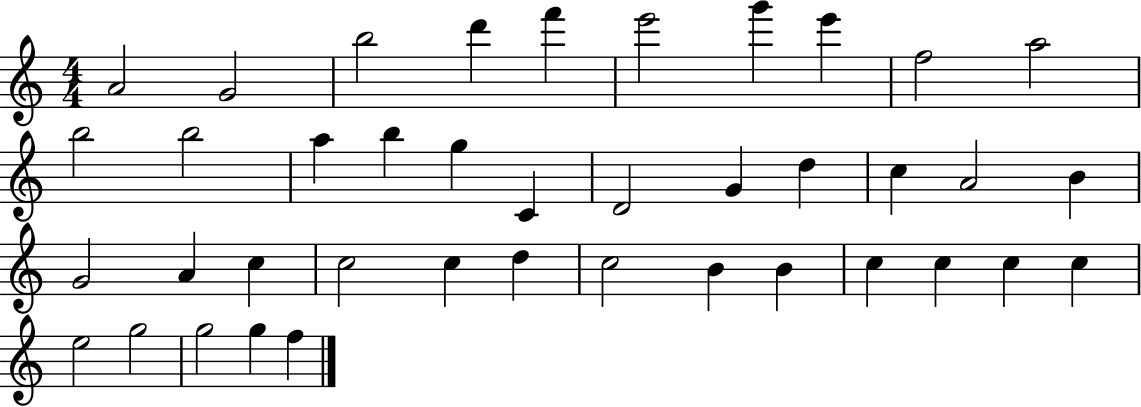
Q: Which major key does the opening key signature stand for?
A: C major